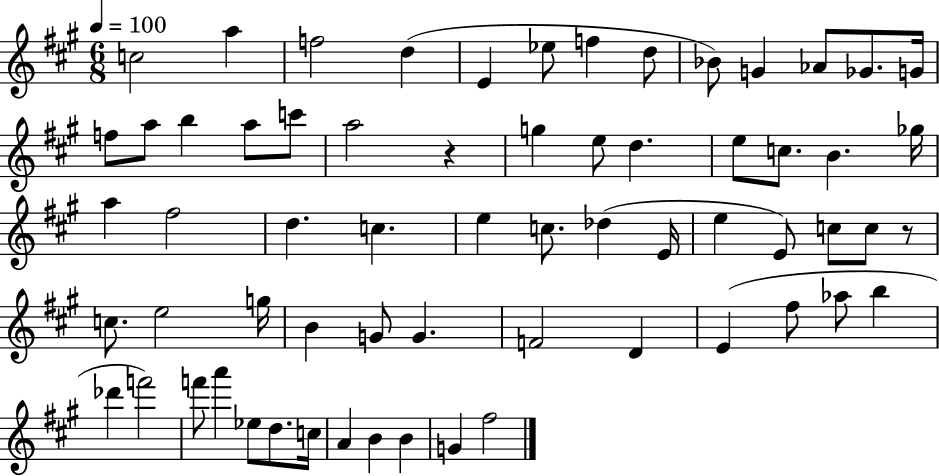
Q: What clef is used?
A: treble